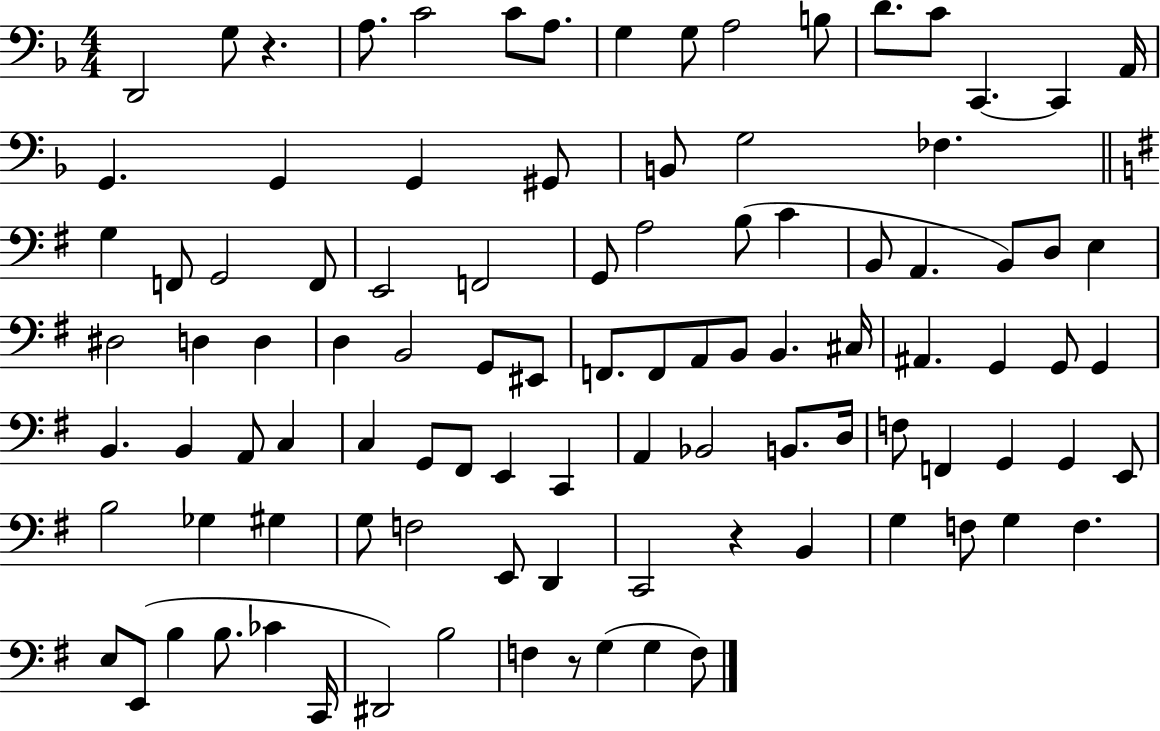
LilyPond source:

{
  \clef bass
  \numericTimeSignature
  \time 4/4
  \key f \major
  d,2 g8 r4. | a8. c'2 c'8 a8. | g4 g8 a2 b8 | d'8. c'8 c,4.~ c,4 a,16 | \break g,4. g,4 g,4 gis,8 | b,8 g2 fes4. | \bar "||" \break \key e \minor g4 f,8 g,2 f,8 | e,2 f,2 | g,8 a2 b8( c'4 | b,8 a,4. b,8) d8 e4 | \break dis2 d4 d4 | d4 b,2 g,8 eis,8 | f,8. f,8 a,8 b,8 b,4. cis16 | ais,4. g,4 g,8 g,4 | \break b,4. b,4 a,8 c4 | c4 g,8 fis,8 e,4 c,4 | a,4 bes,2 b,8. d16 | f8 f,4 g,4 g,4 e,8 | \break b2 ges4 gis4 | g8 f2 e,8 d,4 | c,2 r4 b,4 | g4 f8 g4 f4. | \break e8 e,8( b4 b8. ces'4 c,16 | dis,2) b2 | f4 r8 g4( g4 f8) | \bar "|."
}